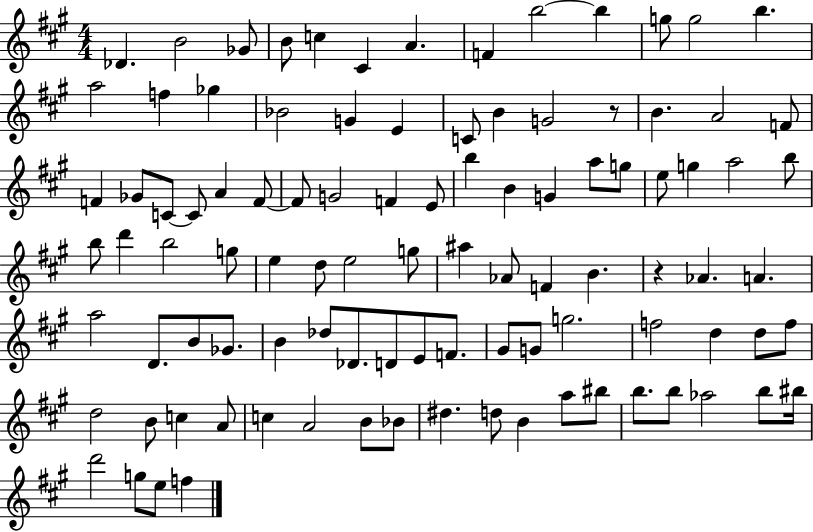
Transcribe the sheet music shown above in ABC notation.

X:1
T:
M:4/4
L:1/8
K:A
_D3 B4 _G | B =c2 ^C2 A3 | =F2 b4- b2 | =g =g4 b3 |
a4 =f2 _g2 | _B4 =G2 E2 | =C B2 =G4 z | B3 A4 =F |
=F2 _G =C- =C A2 =F- | =F =G4 =F2 E | b2 B2 =G2 a =g | e =g2 a4 b |
b d'2 b4 =g | e2 d e4 =g | ^a2 _A =F2 B3 | z2 _A3 =A3 |
a4 D3/2 B _G3/2 | B2 _d _D3/2 =D E =F3/2 | G =G =g6 | =f4 d2 d =f |
d4 B =c2 A | =c2 A4 B _B | ^d3 =d B2 a ^b | b3/2 b _a4 b ^b/2 |
d'4 =g e =f2 |]